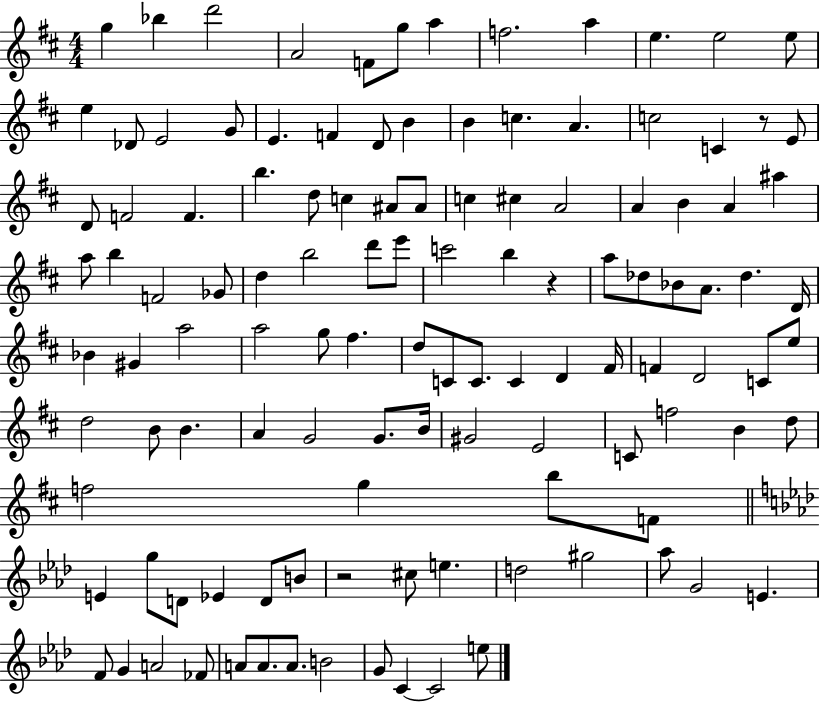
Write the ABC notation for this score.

X:1
T:
M:4/4
L:1/8
K:D
g2 _b2 d'4 | A4 =F g a2 | =f6 a2 | e3 e4 e |
e2 _D E4 G | E3 =F2 D B2 | B2 =c3 A3 | =c4 =C2 z E |
D =F4 =F3 | b3 d =c2 ^A ^A | =c2 ^c2 A4 | A2 B2 A2 ^a2 |
a b2 =F4 _G | d2 b4 d' e' | =c'4 b2 z2 | a _d _B A3/2 _d3 =D/2 |
_B2 ^G2 a4 | a4 g f3 | d =C =C3/2 =C2 D2 F/2 | =F2 D4 =C e |
d4 B B3 | A2 G4 G3/2 B/2 | ^G4 E4 | =C =f4 B2 d |
=f4 g2 b =F ||
K:Ab
=E2 g =D _E2 =D =B | z4 ^c =e3 | =d4 ^g4 | a G4 =E3 |
F G2 =A4 _F | =A =A3/2 =A3/2 =B4 | G C2- C4 =e |]